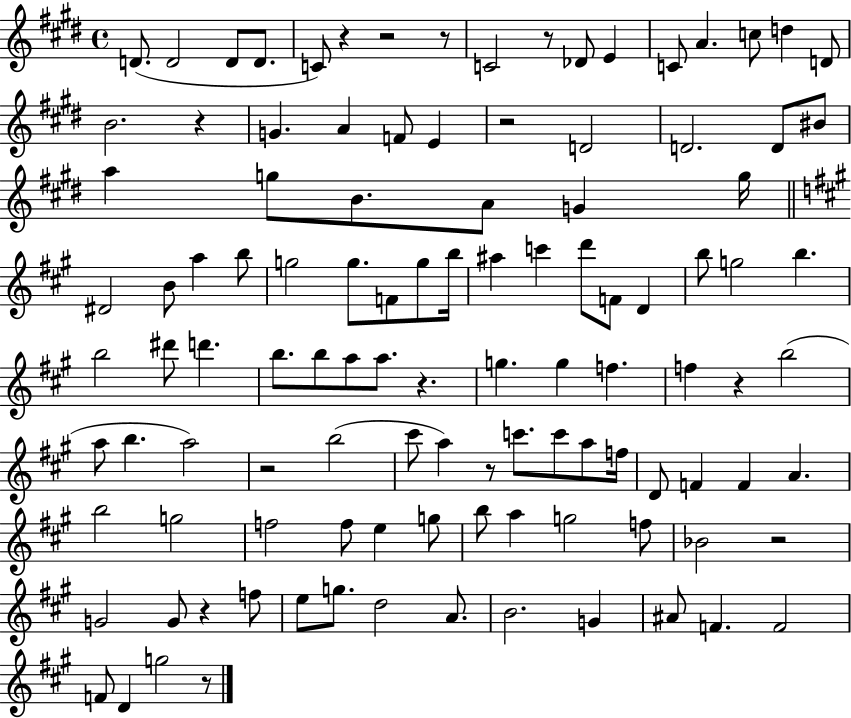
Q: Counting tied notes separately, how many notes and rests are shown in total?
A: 110